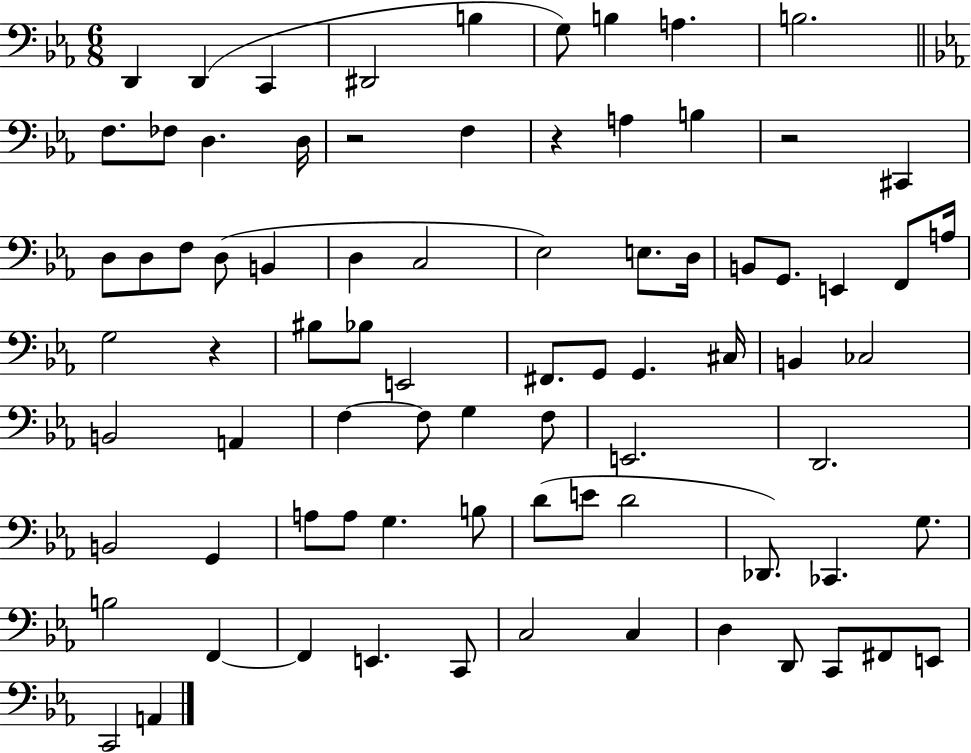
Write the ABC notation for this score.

X:1
T:
M:6/8
L:1/8
K:Eb clef=bass
D,,2 (D,,2 C,,2 | ^D,,4 =B,2 | G,) =B,2 =A,3 | =B,6 ||
K:Cm clef=bass
F,3/2 _F, D,3 D,/2 | z4 F,2 | z2 =A,2 =B,2 | z4 ^C,,2 |
D, D, F, (D, =B,,2 | D,2 C,4 | E,4) =E,3/2 D,/2 | =B,, G,,3/2 =E,,2 F,, =A,/2 |
G,4 z2 | ^B, _B, =E,,4 | ^F,,3/2 G,, G,,3 ^C,/2 | =B,,2 _C,4 |
=B,,4 =A,,2 | F,2- F, G,2 F, | =E,,6 | D,,6 |
=B,,4 G,,2 | =A, =A, G,3 =B, | (D =E D4 | _D,,3/2) _C,,3 G,3/2 |
=B,4 F,,2- | F,,2 =E,,3 C,, | C,4 C,2 | D,2 D,, C,, ^F,, =E,, |
C,,4 =A,,2 |]